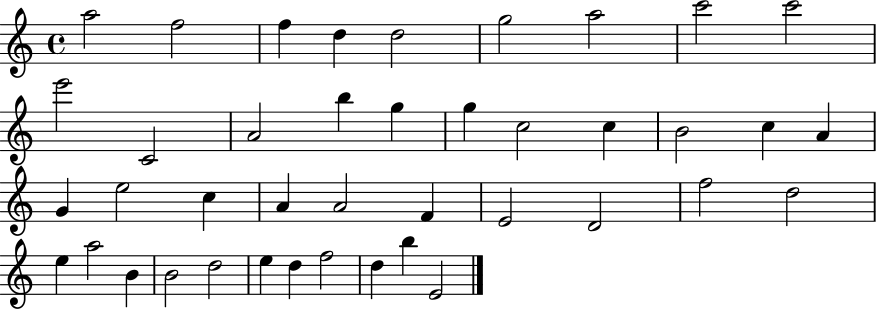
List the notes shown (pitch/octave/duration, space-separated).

A5/h F5/h F5/q D5/q D5/h G5/h A5/h C6/h C6/h E6/h C4/h A4/h B5/q G5/q G5/q C5/h C5/q B4/h C5/q A4/q G4/q E5/h C5/q A4/q A4/h F4/q E4/h D4/h F5/h D5/h E5/q A5/h B4/q B4/h D5/h E5/q D5/q F5/h D5/q B5/q E4/h